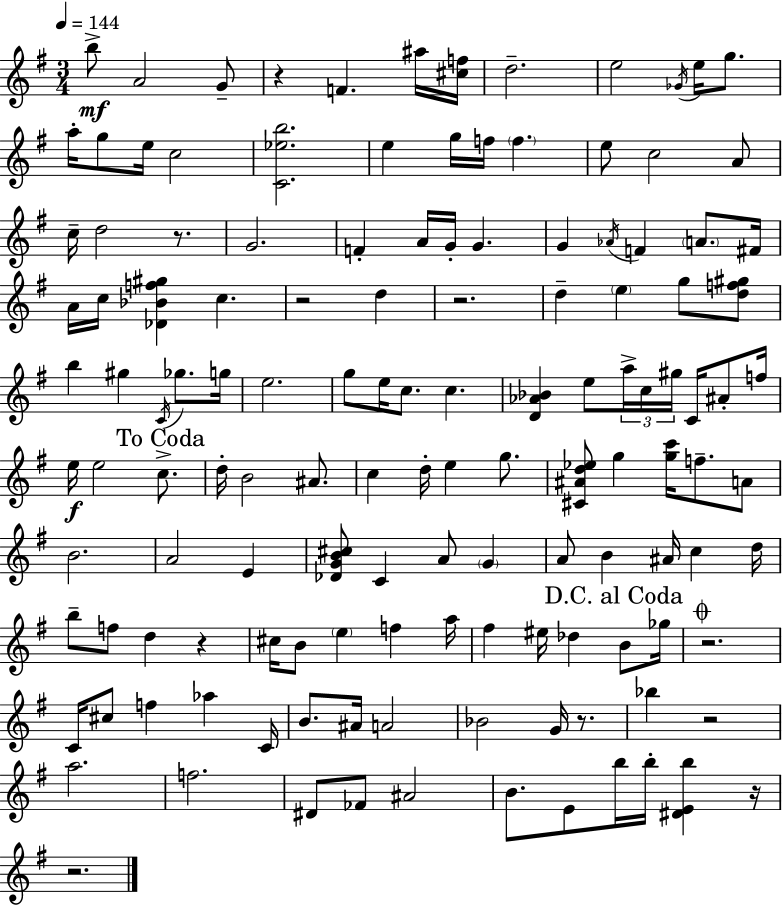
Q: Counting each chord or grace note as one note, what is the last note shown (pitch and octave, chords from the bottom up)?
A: [D#4,E4,B5]